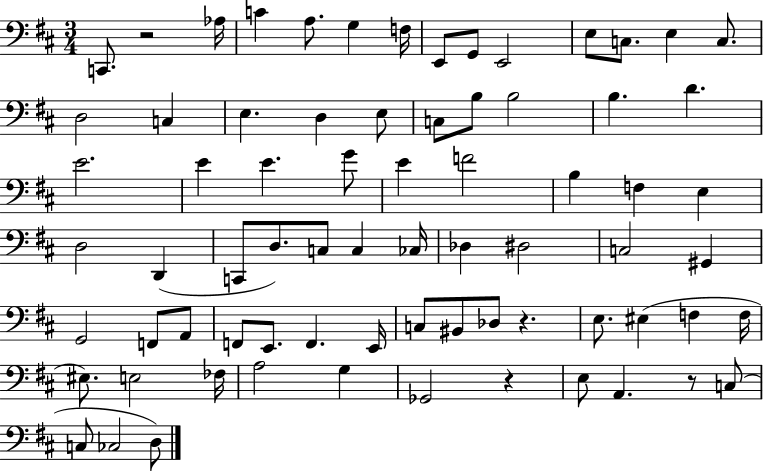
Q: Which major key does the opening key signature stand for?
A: D major